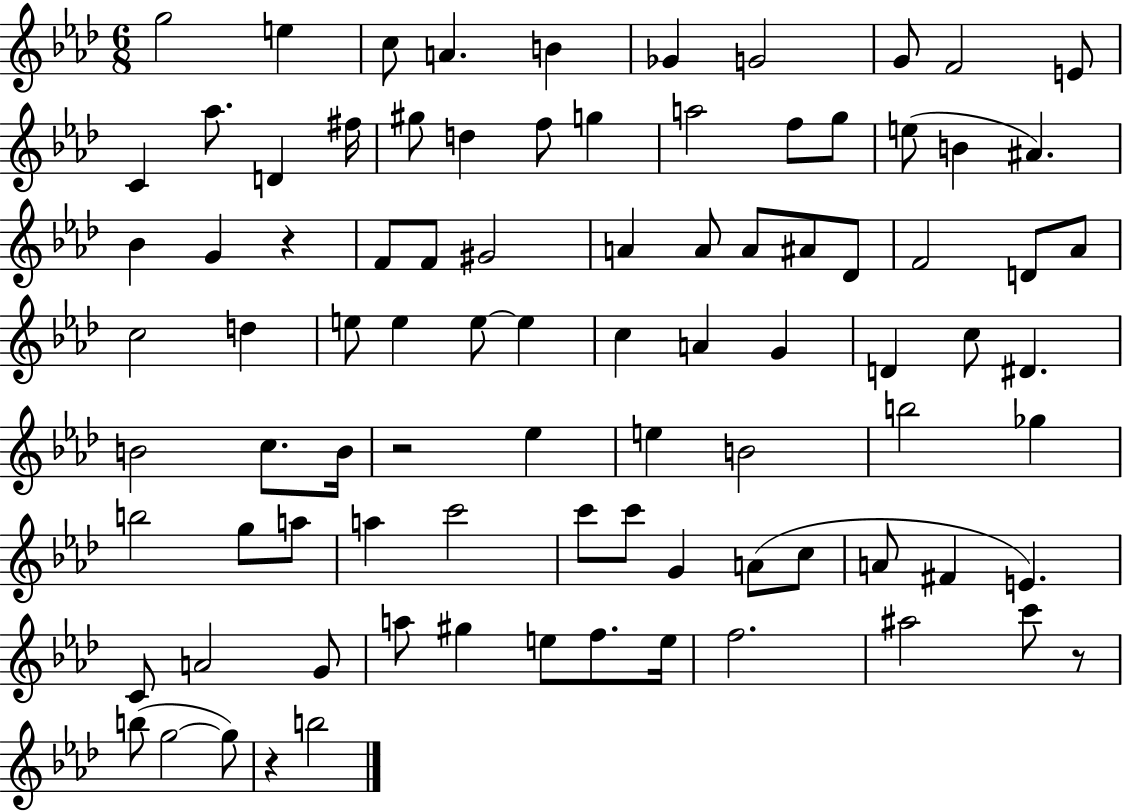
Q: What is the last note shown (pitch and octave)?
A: B5